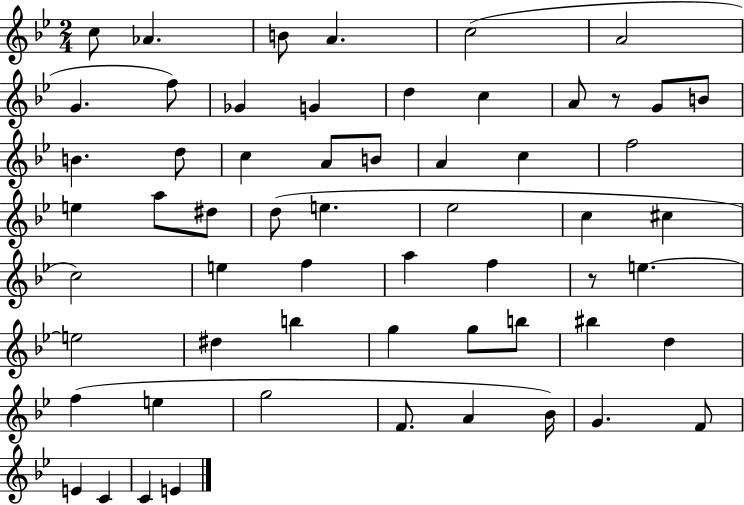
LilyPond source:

{
  \clef treble
  \numericTimeSignature
  \time 2/4
  \key bes \major
  c''8 aes'4. | b'8 a'4. | c''2( | a'2 | \break g'4. f''8) | ges'4 g'4 | d''4 c''4 | a'8 r8 g'8 b'8 | \break b'4. d''8 | c''4 a'8 b'8 | a'4 c''4 | f''2 | \break e''4 a''8 dis''8 | d''8( e''4. | ees''2 | c''4 cis''4 | \break c''2) | e''4 f''4 | a''4 f''4 | r8 e''4.~ | \break e''2 | dis''4 b''4 | g''4 g''8 b''8 | bis''4 d''4 | \break f''4( e''4 | g''2 | f'8. a'4 bes'16) | g'4. f'8 | \break e'4 c'4 | c'4 e'4 | \bar "|."
}